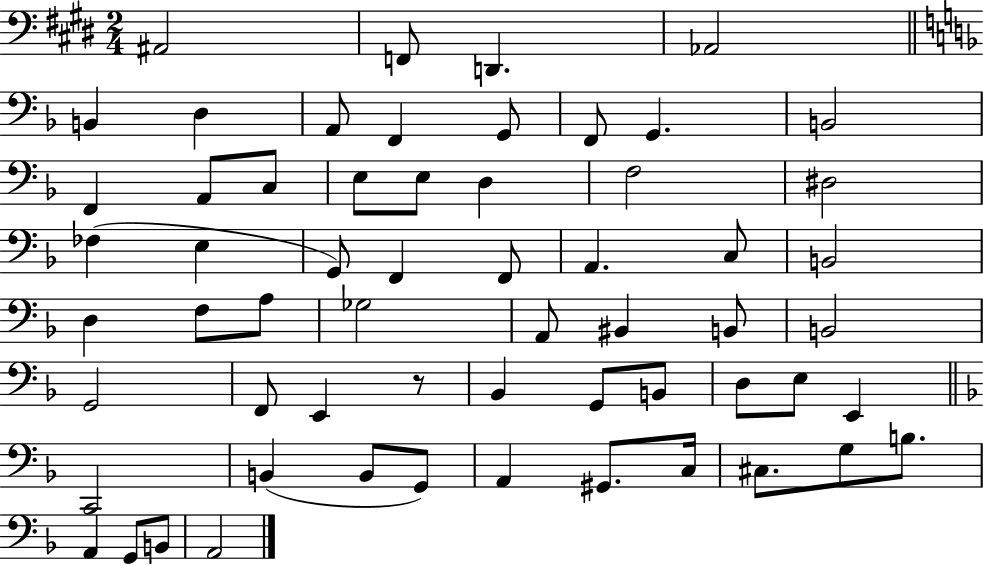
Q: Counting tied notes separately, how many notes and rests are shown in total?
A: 60